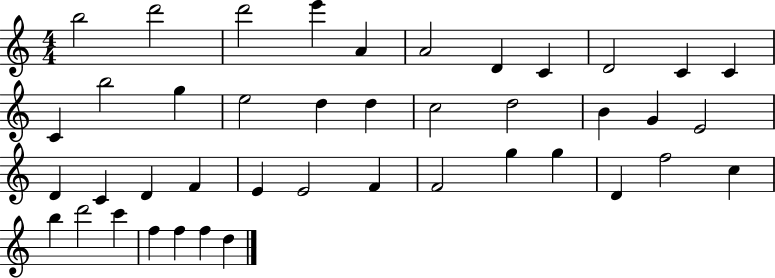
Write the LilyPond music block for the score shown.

{
  \clef treble
  \numericTimeSignature
  \time 4/4
  \key c \major
  b''2 d'''2 | d'''2 e'''4 a'4 | a'2 d'4 c'4 | d'2 c'4 c'4 | \break c'4 b''2 g''4 | e''2 d''4 d''4 | c''2 d''2 | b'4 g'4 e'2 | \break d'4 c'4 d'4 f'4 | e'4 e'2 f'4 | f'2 g''4 g''4 | d'4 f''2 c''4 | \break b''4 d'''2 c'''4 | f''4 f''4 f''4 d''4 | \bar "|."
}